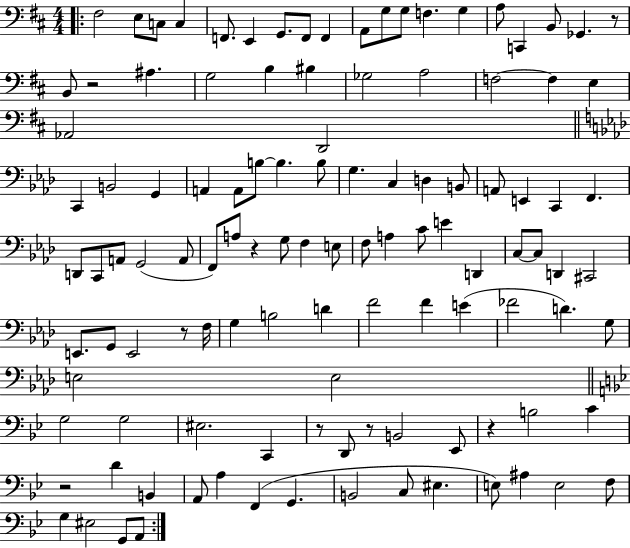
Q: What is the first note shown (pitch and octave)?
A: F#3